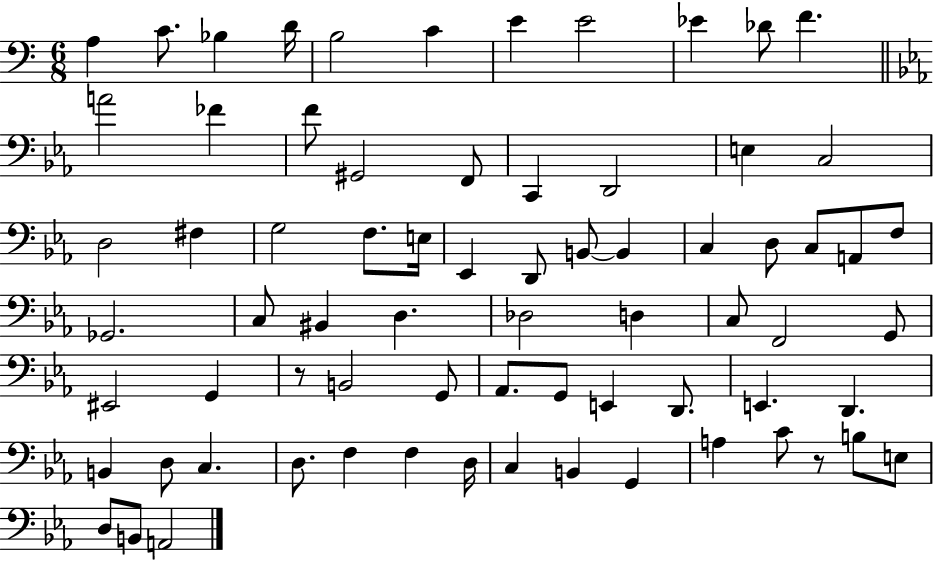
X:1
T:
M:6/8
L:1/8
K:C clef=bass
A,2 C3/2 _B,2 D/2 | B,4 C2 | E2 E4 | _E2 _D F3 ||
K:Cm clef=bass
=A4 _F2 | F ^G,,4 F,, | C,,2 D,,4 | =E,2 C,4 |
D,4 ^F,2 | G,4 F,3/2 =E,/2 | E,,2 D,, =B,,- =B,,2 | C,2 D, C, =A,, F, |
_G,,6 | C, ^B,,2 D,3 | _D,4 =D,2 | C, F,,4 G,, |
^E,,4 G,,2 | z =B,,4 G,, | A,,3/2 G,, =E,,2 D,,3/2 | =E,,3 D,,3 |
=B,,2 D, C,3 | D,3/2 F,2 F,2 D,/2 | C,2 =B,,2 G,,2 | =A,2 C z =B, =E, |
D, =B,, =A,,4 |]